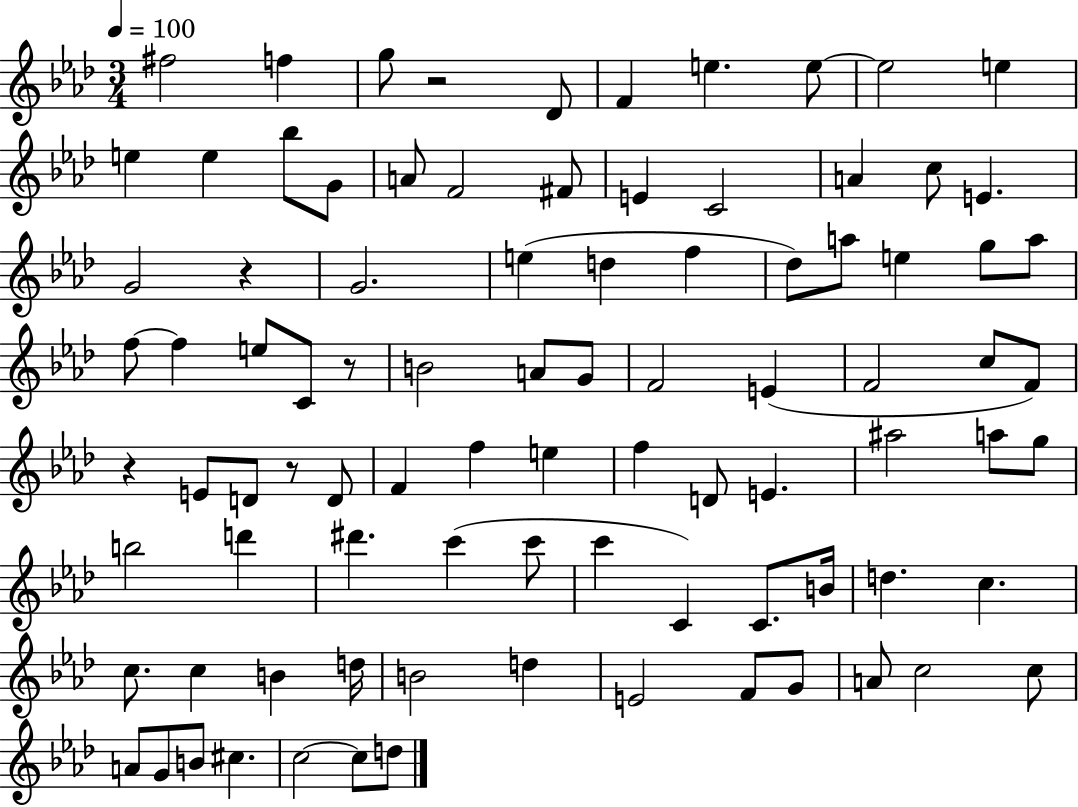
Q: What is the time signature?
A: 3/4